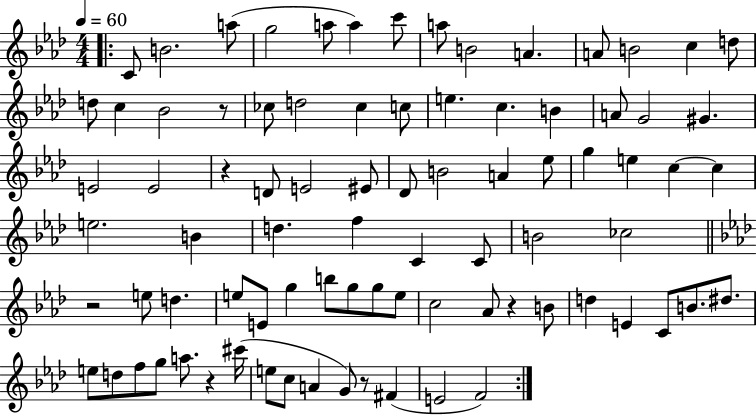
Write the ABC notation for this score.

X:1
T:
M:4/4
L:1/8
Q:1/4=60
K:Ab
|: C =B6 (=a | g4 =a =a2) c' | =a =B4 =A3 | =A =B4 c2 =d |
=d c2 B4 z | _c =d4 _c2 =c | =e3 c3 =B2 | =A G4 ^G3 |
=E4 =E4 | z2 =D =E4 ^E | D =B4 =A2 e | g2 =e2 c2- c2 |
=e6 =B2 | =d3 f2 C2 C | =B4 _c4 ||
K:Fm
z4 =e =d3 | =e =E g2 =b g g =e | c4 A z2 =B | =d2 =E2 C =B3/2 ^d3/2 |
=e =d f g =a3/2 z2 (^c'/2 | =e c =A2 G) z (^F2 | =E4 F4) :|